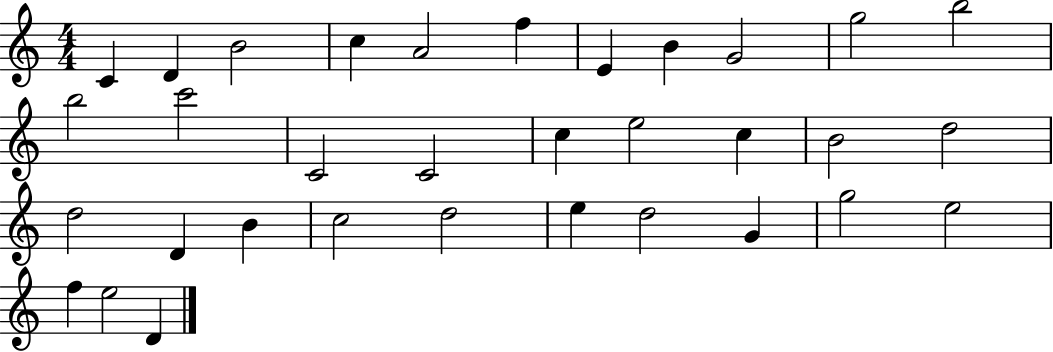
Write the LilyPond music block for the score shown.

{
  \clef treble
  \numericTimeSignature
  \time 4/4
  \key c \major
  c'4 d'4 b'2 | c''4 a'2 f''4 | e'4 b'4 g'2 | g''2 b''2 | \break b''2 c'''2 | c'2 c'2 | c''4 e''2 c''4 | b'2 d''2 | \break d''2 d'4 b'4 | c''2 d''2 | e''4 d''2 g'4 | g''2 e''2 | \break f''4 e''2 d'4 | \bar "|."
}